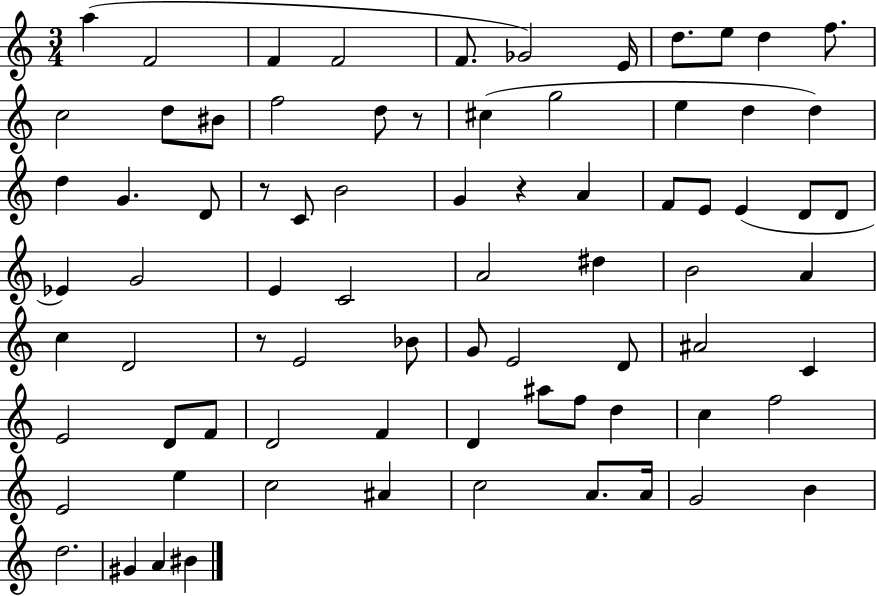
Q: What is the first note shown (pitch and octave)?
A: A5